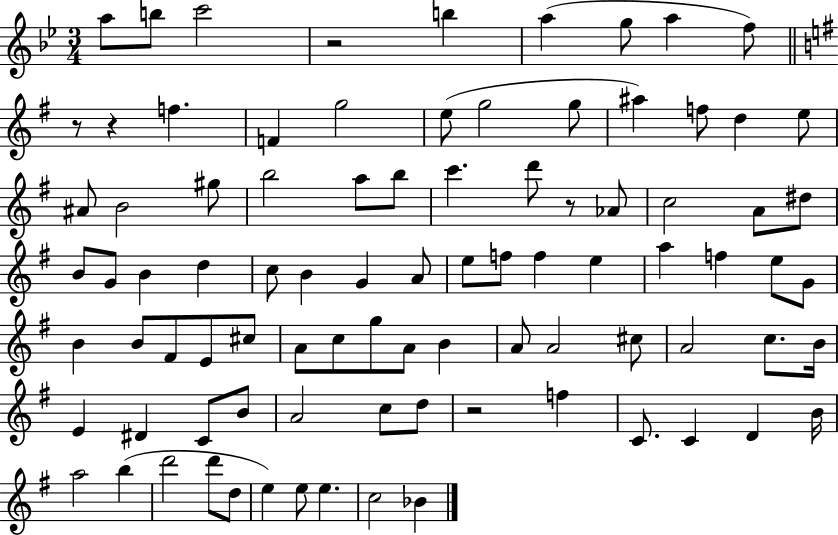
A5/e B5/e C6/h R/h B5/q A5/q G5/e A5/q F5/e R/e R/q F5/q. F4/q G5/h E5/e G5/h G5/e A#5/q F5/e D5/q E5/e A#4/e B4/h G#5/e B5/h A5/e B5/e C6/q. D6/e R/e Ab4/e C5/h A4/e D#5/e B4/e G4/e B4/q D5/q C5/e B4/q G4/q A4/e E5/e F5/e F5/q E5/q A5/q F5/q E5/e G4/e B4/q B4/e F#4/e E4/e C#5/e A4/e C5/e G5/e A4/e B4/q A4/e A4/h C#5/e A4/h C5/e. B4/s E4/q D#4/q C4/e B4/e A4/h C5/e D5/e R/h F5/q C4/e. C4/q D4/q B4/s A5/h B5/q D6/h D6/e D5/e E5/q E5/e E5/q. C5/h Bb4/q